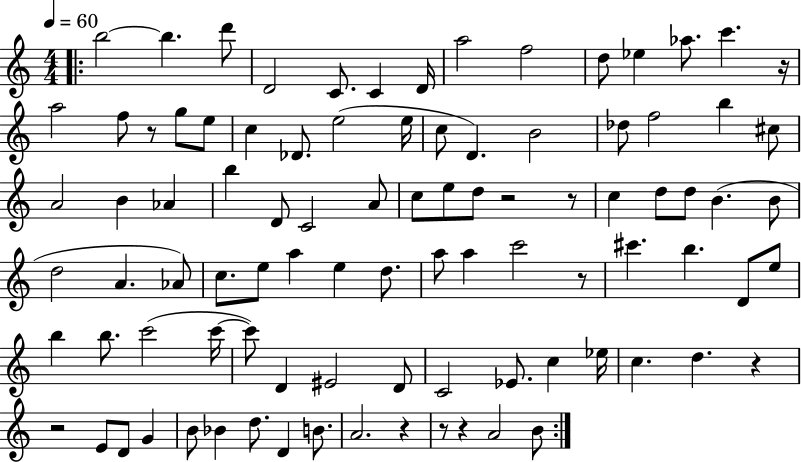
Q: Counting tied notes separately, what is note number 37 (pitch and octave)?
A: E5